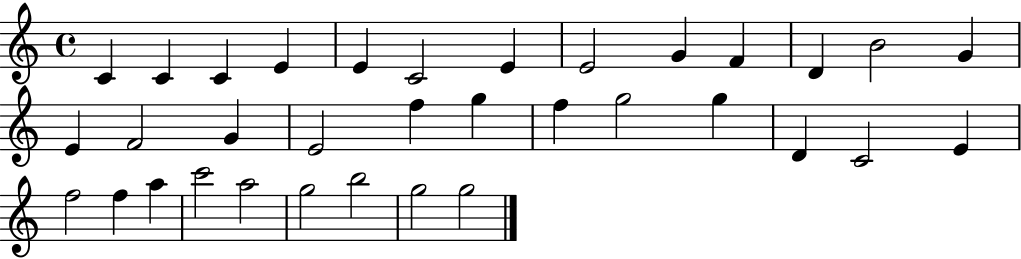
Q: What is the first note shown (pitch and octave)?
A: C4